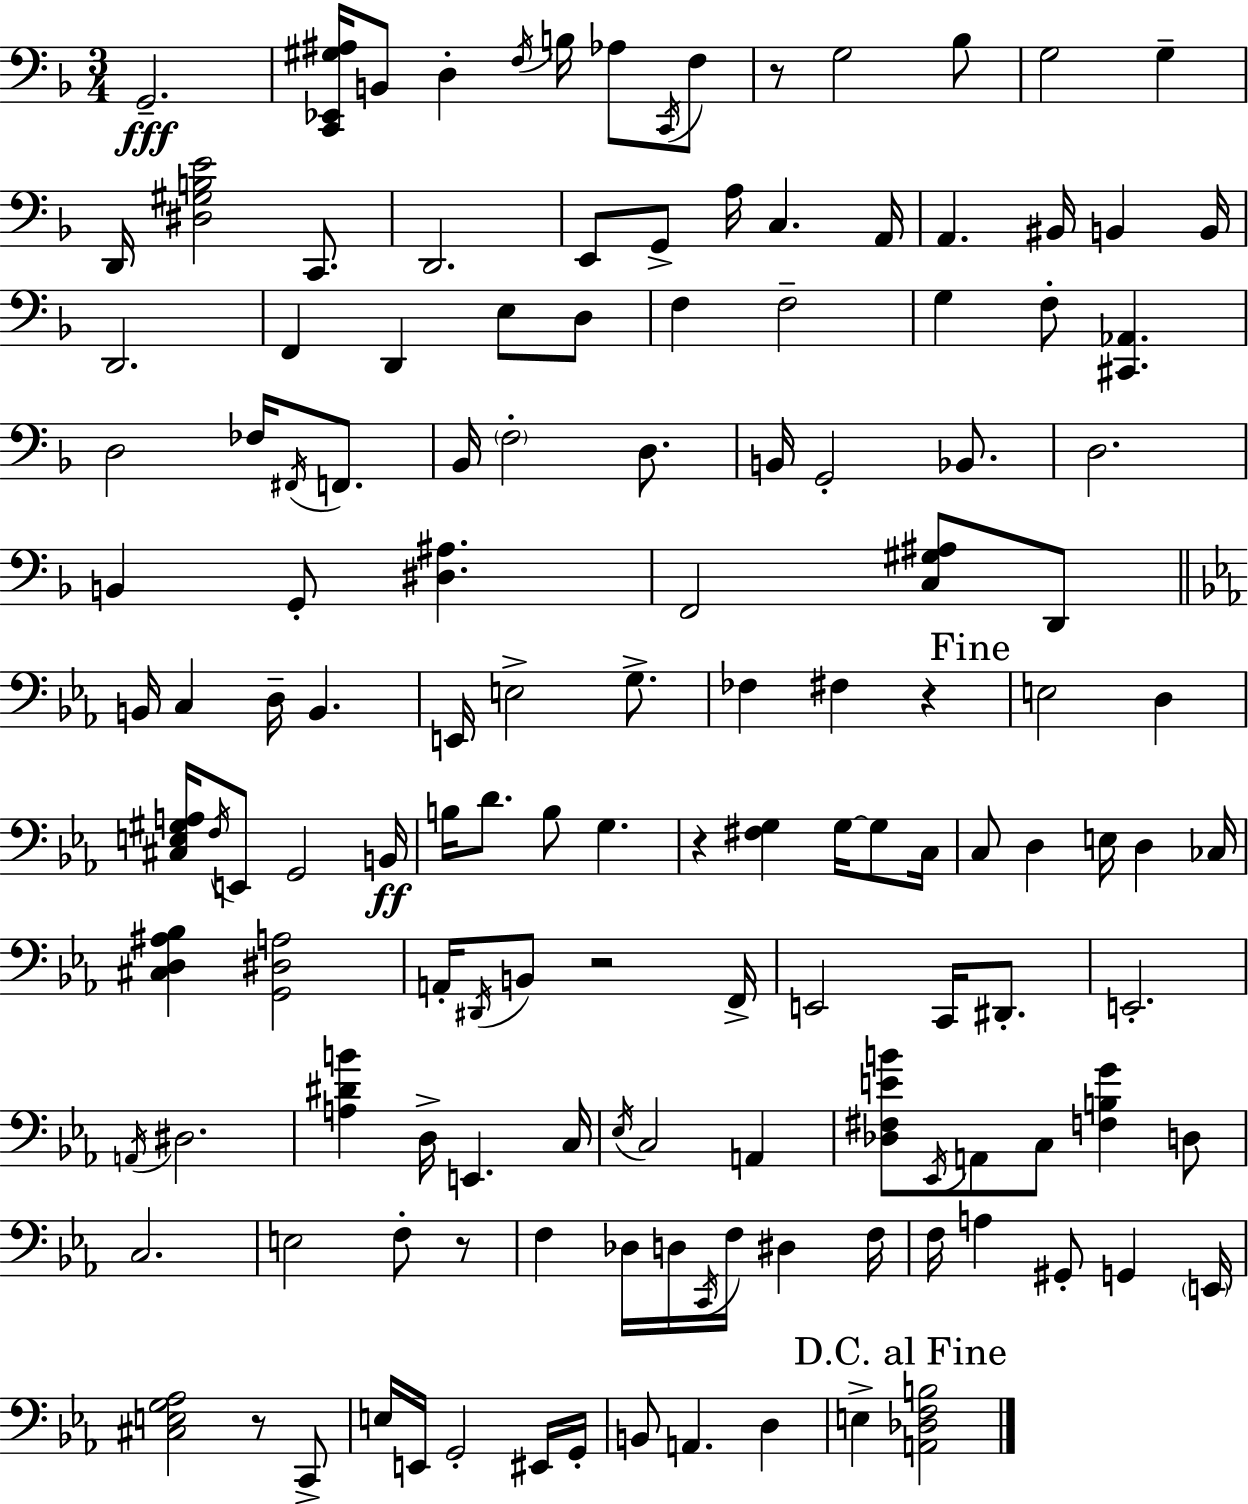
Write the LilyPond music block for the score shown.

{
  \clef bass
  \numericTimeSignature
  \time 3/4
  \key d \minor
  g,2.--\fff | <c, ees, gis ais>16 b,8 d4-. \acciaccatura { f16 } b16 aes8 \acciaccatura { c,16 } f8 | r8 g2 bes8 | g2 g4-- | \break d,16 <dis gis b e'>2 c,8. | d,2. | e,8 g,8-> a16 c4. a,16 | a,4. bis,16 b,4 b,16 | \break d,2. | f,4 d,4 e8 d8 | f4 f2-- | g4 f8-. <cis, aes,>4. | \break d2 fes16 \acciaccatura { fis,16 } f,8. | bes,16 \parenthesize f2-. d8. | b,16 g,2-. bes,8. | d2. | \break b,4 g,8-. <dis ais>4. | f,2 <c gis ais>8 d,8 | \bar "||" \break \key ees \major b,16 c4 d16-- b,4. | e,16 e2-> g8.-> | fes4 fis4 r4 | \once \override Score.RehearsalMark.break-visibility = #begin-of-line-invisible \once \override Score.RehearsalMark.self-alignment-X = #RIGHT \mark "Fine" e2 d4 | \break <cis e gis a>16 \acciaccatura { f16 } e,8 g,2 b,16\ff | b16 d'8. b8 g4. | r4 <fis g>4 g16~ g8 c16 | c8 d4 e16 d4 ces16 | \break <cis d ais bes>4 <g, dis a>2 | a,16-. \acciaccatura { dis,16 } b,8 r2 f,16-> | e,2 c,16 dis,8.-. | e,2.-. | \break \acciaccatura { a,16 } dis2. | <a dis' b'>4 d16-> e,4. c16 | \acciaccatura { ees16 } c2 a,4 | <des fis e' b'>8 \acciaccatura { ees,16 } a,8 c8 <f b g'>4 d8 | \break c2. | e2 f8-. r8 | f4 des16 d16 \acciaccatura { c,16 } f16 dis4 f16 | f16 a4 gis,8-. g,4 \parenthesize e,16 | \break <cis e g aes>2 r8 c,8-> | e16 e,16 g,2-. eis,16 g,16-. | b,8 a,4. d4 | e4-> <a, des f b>2 | \break \once \override Score.RehearsalMark.break-visibility = #begin-of-line-invisible \once \override Score.RehearsalMark.self-alignment-X = #RIGHT \mark "D.C. al Fine" \bar "|."
}